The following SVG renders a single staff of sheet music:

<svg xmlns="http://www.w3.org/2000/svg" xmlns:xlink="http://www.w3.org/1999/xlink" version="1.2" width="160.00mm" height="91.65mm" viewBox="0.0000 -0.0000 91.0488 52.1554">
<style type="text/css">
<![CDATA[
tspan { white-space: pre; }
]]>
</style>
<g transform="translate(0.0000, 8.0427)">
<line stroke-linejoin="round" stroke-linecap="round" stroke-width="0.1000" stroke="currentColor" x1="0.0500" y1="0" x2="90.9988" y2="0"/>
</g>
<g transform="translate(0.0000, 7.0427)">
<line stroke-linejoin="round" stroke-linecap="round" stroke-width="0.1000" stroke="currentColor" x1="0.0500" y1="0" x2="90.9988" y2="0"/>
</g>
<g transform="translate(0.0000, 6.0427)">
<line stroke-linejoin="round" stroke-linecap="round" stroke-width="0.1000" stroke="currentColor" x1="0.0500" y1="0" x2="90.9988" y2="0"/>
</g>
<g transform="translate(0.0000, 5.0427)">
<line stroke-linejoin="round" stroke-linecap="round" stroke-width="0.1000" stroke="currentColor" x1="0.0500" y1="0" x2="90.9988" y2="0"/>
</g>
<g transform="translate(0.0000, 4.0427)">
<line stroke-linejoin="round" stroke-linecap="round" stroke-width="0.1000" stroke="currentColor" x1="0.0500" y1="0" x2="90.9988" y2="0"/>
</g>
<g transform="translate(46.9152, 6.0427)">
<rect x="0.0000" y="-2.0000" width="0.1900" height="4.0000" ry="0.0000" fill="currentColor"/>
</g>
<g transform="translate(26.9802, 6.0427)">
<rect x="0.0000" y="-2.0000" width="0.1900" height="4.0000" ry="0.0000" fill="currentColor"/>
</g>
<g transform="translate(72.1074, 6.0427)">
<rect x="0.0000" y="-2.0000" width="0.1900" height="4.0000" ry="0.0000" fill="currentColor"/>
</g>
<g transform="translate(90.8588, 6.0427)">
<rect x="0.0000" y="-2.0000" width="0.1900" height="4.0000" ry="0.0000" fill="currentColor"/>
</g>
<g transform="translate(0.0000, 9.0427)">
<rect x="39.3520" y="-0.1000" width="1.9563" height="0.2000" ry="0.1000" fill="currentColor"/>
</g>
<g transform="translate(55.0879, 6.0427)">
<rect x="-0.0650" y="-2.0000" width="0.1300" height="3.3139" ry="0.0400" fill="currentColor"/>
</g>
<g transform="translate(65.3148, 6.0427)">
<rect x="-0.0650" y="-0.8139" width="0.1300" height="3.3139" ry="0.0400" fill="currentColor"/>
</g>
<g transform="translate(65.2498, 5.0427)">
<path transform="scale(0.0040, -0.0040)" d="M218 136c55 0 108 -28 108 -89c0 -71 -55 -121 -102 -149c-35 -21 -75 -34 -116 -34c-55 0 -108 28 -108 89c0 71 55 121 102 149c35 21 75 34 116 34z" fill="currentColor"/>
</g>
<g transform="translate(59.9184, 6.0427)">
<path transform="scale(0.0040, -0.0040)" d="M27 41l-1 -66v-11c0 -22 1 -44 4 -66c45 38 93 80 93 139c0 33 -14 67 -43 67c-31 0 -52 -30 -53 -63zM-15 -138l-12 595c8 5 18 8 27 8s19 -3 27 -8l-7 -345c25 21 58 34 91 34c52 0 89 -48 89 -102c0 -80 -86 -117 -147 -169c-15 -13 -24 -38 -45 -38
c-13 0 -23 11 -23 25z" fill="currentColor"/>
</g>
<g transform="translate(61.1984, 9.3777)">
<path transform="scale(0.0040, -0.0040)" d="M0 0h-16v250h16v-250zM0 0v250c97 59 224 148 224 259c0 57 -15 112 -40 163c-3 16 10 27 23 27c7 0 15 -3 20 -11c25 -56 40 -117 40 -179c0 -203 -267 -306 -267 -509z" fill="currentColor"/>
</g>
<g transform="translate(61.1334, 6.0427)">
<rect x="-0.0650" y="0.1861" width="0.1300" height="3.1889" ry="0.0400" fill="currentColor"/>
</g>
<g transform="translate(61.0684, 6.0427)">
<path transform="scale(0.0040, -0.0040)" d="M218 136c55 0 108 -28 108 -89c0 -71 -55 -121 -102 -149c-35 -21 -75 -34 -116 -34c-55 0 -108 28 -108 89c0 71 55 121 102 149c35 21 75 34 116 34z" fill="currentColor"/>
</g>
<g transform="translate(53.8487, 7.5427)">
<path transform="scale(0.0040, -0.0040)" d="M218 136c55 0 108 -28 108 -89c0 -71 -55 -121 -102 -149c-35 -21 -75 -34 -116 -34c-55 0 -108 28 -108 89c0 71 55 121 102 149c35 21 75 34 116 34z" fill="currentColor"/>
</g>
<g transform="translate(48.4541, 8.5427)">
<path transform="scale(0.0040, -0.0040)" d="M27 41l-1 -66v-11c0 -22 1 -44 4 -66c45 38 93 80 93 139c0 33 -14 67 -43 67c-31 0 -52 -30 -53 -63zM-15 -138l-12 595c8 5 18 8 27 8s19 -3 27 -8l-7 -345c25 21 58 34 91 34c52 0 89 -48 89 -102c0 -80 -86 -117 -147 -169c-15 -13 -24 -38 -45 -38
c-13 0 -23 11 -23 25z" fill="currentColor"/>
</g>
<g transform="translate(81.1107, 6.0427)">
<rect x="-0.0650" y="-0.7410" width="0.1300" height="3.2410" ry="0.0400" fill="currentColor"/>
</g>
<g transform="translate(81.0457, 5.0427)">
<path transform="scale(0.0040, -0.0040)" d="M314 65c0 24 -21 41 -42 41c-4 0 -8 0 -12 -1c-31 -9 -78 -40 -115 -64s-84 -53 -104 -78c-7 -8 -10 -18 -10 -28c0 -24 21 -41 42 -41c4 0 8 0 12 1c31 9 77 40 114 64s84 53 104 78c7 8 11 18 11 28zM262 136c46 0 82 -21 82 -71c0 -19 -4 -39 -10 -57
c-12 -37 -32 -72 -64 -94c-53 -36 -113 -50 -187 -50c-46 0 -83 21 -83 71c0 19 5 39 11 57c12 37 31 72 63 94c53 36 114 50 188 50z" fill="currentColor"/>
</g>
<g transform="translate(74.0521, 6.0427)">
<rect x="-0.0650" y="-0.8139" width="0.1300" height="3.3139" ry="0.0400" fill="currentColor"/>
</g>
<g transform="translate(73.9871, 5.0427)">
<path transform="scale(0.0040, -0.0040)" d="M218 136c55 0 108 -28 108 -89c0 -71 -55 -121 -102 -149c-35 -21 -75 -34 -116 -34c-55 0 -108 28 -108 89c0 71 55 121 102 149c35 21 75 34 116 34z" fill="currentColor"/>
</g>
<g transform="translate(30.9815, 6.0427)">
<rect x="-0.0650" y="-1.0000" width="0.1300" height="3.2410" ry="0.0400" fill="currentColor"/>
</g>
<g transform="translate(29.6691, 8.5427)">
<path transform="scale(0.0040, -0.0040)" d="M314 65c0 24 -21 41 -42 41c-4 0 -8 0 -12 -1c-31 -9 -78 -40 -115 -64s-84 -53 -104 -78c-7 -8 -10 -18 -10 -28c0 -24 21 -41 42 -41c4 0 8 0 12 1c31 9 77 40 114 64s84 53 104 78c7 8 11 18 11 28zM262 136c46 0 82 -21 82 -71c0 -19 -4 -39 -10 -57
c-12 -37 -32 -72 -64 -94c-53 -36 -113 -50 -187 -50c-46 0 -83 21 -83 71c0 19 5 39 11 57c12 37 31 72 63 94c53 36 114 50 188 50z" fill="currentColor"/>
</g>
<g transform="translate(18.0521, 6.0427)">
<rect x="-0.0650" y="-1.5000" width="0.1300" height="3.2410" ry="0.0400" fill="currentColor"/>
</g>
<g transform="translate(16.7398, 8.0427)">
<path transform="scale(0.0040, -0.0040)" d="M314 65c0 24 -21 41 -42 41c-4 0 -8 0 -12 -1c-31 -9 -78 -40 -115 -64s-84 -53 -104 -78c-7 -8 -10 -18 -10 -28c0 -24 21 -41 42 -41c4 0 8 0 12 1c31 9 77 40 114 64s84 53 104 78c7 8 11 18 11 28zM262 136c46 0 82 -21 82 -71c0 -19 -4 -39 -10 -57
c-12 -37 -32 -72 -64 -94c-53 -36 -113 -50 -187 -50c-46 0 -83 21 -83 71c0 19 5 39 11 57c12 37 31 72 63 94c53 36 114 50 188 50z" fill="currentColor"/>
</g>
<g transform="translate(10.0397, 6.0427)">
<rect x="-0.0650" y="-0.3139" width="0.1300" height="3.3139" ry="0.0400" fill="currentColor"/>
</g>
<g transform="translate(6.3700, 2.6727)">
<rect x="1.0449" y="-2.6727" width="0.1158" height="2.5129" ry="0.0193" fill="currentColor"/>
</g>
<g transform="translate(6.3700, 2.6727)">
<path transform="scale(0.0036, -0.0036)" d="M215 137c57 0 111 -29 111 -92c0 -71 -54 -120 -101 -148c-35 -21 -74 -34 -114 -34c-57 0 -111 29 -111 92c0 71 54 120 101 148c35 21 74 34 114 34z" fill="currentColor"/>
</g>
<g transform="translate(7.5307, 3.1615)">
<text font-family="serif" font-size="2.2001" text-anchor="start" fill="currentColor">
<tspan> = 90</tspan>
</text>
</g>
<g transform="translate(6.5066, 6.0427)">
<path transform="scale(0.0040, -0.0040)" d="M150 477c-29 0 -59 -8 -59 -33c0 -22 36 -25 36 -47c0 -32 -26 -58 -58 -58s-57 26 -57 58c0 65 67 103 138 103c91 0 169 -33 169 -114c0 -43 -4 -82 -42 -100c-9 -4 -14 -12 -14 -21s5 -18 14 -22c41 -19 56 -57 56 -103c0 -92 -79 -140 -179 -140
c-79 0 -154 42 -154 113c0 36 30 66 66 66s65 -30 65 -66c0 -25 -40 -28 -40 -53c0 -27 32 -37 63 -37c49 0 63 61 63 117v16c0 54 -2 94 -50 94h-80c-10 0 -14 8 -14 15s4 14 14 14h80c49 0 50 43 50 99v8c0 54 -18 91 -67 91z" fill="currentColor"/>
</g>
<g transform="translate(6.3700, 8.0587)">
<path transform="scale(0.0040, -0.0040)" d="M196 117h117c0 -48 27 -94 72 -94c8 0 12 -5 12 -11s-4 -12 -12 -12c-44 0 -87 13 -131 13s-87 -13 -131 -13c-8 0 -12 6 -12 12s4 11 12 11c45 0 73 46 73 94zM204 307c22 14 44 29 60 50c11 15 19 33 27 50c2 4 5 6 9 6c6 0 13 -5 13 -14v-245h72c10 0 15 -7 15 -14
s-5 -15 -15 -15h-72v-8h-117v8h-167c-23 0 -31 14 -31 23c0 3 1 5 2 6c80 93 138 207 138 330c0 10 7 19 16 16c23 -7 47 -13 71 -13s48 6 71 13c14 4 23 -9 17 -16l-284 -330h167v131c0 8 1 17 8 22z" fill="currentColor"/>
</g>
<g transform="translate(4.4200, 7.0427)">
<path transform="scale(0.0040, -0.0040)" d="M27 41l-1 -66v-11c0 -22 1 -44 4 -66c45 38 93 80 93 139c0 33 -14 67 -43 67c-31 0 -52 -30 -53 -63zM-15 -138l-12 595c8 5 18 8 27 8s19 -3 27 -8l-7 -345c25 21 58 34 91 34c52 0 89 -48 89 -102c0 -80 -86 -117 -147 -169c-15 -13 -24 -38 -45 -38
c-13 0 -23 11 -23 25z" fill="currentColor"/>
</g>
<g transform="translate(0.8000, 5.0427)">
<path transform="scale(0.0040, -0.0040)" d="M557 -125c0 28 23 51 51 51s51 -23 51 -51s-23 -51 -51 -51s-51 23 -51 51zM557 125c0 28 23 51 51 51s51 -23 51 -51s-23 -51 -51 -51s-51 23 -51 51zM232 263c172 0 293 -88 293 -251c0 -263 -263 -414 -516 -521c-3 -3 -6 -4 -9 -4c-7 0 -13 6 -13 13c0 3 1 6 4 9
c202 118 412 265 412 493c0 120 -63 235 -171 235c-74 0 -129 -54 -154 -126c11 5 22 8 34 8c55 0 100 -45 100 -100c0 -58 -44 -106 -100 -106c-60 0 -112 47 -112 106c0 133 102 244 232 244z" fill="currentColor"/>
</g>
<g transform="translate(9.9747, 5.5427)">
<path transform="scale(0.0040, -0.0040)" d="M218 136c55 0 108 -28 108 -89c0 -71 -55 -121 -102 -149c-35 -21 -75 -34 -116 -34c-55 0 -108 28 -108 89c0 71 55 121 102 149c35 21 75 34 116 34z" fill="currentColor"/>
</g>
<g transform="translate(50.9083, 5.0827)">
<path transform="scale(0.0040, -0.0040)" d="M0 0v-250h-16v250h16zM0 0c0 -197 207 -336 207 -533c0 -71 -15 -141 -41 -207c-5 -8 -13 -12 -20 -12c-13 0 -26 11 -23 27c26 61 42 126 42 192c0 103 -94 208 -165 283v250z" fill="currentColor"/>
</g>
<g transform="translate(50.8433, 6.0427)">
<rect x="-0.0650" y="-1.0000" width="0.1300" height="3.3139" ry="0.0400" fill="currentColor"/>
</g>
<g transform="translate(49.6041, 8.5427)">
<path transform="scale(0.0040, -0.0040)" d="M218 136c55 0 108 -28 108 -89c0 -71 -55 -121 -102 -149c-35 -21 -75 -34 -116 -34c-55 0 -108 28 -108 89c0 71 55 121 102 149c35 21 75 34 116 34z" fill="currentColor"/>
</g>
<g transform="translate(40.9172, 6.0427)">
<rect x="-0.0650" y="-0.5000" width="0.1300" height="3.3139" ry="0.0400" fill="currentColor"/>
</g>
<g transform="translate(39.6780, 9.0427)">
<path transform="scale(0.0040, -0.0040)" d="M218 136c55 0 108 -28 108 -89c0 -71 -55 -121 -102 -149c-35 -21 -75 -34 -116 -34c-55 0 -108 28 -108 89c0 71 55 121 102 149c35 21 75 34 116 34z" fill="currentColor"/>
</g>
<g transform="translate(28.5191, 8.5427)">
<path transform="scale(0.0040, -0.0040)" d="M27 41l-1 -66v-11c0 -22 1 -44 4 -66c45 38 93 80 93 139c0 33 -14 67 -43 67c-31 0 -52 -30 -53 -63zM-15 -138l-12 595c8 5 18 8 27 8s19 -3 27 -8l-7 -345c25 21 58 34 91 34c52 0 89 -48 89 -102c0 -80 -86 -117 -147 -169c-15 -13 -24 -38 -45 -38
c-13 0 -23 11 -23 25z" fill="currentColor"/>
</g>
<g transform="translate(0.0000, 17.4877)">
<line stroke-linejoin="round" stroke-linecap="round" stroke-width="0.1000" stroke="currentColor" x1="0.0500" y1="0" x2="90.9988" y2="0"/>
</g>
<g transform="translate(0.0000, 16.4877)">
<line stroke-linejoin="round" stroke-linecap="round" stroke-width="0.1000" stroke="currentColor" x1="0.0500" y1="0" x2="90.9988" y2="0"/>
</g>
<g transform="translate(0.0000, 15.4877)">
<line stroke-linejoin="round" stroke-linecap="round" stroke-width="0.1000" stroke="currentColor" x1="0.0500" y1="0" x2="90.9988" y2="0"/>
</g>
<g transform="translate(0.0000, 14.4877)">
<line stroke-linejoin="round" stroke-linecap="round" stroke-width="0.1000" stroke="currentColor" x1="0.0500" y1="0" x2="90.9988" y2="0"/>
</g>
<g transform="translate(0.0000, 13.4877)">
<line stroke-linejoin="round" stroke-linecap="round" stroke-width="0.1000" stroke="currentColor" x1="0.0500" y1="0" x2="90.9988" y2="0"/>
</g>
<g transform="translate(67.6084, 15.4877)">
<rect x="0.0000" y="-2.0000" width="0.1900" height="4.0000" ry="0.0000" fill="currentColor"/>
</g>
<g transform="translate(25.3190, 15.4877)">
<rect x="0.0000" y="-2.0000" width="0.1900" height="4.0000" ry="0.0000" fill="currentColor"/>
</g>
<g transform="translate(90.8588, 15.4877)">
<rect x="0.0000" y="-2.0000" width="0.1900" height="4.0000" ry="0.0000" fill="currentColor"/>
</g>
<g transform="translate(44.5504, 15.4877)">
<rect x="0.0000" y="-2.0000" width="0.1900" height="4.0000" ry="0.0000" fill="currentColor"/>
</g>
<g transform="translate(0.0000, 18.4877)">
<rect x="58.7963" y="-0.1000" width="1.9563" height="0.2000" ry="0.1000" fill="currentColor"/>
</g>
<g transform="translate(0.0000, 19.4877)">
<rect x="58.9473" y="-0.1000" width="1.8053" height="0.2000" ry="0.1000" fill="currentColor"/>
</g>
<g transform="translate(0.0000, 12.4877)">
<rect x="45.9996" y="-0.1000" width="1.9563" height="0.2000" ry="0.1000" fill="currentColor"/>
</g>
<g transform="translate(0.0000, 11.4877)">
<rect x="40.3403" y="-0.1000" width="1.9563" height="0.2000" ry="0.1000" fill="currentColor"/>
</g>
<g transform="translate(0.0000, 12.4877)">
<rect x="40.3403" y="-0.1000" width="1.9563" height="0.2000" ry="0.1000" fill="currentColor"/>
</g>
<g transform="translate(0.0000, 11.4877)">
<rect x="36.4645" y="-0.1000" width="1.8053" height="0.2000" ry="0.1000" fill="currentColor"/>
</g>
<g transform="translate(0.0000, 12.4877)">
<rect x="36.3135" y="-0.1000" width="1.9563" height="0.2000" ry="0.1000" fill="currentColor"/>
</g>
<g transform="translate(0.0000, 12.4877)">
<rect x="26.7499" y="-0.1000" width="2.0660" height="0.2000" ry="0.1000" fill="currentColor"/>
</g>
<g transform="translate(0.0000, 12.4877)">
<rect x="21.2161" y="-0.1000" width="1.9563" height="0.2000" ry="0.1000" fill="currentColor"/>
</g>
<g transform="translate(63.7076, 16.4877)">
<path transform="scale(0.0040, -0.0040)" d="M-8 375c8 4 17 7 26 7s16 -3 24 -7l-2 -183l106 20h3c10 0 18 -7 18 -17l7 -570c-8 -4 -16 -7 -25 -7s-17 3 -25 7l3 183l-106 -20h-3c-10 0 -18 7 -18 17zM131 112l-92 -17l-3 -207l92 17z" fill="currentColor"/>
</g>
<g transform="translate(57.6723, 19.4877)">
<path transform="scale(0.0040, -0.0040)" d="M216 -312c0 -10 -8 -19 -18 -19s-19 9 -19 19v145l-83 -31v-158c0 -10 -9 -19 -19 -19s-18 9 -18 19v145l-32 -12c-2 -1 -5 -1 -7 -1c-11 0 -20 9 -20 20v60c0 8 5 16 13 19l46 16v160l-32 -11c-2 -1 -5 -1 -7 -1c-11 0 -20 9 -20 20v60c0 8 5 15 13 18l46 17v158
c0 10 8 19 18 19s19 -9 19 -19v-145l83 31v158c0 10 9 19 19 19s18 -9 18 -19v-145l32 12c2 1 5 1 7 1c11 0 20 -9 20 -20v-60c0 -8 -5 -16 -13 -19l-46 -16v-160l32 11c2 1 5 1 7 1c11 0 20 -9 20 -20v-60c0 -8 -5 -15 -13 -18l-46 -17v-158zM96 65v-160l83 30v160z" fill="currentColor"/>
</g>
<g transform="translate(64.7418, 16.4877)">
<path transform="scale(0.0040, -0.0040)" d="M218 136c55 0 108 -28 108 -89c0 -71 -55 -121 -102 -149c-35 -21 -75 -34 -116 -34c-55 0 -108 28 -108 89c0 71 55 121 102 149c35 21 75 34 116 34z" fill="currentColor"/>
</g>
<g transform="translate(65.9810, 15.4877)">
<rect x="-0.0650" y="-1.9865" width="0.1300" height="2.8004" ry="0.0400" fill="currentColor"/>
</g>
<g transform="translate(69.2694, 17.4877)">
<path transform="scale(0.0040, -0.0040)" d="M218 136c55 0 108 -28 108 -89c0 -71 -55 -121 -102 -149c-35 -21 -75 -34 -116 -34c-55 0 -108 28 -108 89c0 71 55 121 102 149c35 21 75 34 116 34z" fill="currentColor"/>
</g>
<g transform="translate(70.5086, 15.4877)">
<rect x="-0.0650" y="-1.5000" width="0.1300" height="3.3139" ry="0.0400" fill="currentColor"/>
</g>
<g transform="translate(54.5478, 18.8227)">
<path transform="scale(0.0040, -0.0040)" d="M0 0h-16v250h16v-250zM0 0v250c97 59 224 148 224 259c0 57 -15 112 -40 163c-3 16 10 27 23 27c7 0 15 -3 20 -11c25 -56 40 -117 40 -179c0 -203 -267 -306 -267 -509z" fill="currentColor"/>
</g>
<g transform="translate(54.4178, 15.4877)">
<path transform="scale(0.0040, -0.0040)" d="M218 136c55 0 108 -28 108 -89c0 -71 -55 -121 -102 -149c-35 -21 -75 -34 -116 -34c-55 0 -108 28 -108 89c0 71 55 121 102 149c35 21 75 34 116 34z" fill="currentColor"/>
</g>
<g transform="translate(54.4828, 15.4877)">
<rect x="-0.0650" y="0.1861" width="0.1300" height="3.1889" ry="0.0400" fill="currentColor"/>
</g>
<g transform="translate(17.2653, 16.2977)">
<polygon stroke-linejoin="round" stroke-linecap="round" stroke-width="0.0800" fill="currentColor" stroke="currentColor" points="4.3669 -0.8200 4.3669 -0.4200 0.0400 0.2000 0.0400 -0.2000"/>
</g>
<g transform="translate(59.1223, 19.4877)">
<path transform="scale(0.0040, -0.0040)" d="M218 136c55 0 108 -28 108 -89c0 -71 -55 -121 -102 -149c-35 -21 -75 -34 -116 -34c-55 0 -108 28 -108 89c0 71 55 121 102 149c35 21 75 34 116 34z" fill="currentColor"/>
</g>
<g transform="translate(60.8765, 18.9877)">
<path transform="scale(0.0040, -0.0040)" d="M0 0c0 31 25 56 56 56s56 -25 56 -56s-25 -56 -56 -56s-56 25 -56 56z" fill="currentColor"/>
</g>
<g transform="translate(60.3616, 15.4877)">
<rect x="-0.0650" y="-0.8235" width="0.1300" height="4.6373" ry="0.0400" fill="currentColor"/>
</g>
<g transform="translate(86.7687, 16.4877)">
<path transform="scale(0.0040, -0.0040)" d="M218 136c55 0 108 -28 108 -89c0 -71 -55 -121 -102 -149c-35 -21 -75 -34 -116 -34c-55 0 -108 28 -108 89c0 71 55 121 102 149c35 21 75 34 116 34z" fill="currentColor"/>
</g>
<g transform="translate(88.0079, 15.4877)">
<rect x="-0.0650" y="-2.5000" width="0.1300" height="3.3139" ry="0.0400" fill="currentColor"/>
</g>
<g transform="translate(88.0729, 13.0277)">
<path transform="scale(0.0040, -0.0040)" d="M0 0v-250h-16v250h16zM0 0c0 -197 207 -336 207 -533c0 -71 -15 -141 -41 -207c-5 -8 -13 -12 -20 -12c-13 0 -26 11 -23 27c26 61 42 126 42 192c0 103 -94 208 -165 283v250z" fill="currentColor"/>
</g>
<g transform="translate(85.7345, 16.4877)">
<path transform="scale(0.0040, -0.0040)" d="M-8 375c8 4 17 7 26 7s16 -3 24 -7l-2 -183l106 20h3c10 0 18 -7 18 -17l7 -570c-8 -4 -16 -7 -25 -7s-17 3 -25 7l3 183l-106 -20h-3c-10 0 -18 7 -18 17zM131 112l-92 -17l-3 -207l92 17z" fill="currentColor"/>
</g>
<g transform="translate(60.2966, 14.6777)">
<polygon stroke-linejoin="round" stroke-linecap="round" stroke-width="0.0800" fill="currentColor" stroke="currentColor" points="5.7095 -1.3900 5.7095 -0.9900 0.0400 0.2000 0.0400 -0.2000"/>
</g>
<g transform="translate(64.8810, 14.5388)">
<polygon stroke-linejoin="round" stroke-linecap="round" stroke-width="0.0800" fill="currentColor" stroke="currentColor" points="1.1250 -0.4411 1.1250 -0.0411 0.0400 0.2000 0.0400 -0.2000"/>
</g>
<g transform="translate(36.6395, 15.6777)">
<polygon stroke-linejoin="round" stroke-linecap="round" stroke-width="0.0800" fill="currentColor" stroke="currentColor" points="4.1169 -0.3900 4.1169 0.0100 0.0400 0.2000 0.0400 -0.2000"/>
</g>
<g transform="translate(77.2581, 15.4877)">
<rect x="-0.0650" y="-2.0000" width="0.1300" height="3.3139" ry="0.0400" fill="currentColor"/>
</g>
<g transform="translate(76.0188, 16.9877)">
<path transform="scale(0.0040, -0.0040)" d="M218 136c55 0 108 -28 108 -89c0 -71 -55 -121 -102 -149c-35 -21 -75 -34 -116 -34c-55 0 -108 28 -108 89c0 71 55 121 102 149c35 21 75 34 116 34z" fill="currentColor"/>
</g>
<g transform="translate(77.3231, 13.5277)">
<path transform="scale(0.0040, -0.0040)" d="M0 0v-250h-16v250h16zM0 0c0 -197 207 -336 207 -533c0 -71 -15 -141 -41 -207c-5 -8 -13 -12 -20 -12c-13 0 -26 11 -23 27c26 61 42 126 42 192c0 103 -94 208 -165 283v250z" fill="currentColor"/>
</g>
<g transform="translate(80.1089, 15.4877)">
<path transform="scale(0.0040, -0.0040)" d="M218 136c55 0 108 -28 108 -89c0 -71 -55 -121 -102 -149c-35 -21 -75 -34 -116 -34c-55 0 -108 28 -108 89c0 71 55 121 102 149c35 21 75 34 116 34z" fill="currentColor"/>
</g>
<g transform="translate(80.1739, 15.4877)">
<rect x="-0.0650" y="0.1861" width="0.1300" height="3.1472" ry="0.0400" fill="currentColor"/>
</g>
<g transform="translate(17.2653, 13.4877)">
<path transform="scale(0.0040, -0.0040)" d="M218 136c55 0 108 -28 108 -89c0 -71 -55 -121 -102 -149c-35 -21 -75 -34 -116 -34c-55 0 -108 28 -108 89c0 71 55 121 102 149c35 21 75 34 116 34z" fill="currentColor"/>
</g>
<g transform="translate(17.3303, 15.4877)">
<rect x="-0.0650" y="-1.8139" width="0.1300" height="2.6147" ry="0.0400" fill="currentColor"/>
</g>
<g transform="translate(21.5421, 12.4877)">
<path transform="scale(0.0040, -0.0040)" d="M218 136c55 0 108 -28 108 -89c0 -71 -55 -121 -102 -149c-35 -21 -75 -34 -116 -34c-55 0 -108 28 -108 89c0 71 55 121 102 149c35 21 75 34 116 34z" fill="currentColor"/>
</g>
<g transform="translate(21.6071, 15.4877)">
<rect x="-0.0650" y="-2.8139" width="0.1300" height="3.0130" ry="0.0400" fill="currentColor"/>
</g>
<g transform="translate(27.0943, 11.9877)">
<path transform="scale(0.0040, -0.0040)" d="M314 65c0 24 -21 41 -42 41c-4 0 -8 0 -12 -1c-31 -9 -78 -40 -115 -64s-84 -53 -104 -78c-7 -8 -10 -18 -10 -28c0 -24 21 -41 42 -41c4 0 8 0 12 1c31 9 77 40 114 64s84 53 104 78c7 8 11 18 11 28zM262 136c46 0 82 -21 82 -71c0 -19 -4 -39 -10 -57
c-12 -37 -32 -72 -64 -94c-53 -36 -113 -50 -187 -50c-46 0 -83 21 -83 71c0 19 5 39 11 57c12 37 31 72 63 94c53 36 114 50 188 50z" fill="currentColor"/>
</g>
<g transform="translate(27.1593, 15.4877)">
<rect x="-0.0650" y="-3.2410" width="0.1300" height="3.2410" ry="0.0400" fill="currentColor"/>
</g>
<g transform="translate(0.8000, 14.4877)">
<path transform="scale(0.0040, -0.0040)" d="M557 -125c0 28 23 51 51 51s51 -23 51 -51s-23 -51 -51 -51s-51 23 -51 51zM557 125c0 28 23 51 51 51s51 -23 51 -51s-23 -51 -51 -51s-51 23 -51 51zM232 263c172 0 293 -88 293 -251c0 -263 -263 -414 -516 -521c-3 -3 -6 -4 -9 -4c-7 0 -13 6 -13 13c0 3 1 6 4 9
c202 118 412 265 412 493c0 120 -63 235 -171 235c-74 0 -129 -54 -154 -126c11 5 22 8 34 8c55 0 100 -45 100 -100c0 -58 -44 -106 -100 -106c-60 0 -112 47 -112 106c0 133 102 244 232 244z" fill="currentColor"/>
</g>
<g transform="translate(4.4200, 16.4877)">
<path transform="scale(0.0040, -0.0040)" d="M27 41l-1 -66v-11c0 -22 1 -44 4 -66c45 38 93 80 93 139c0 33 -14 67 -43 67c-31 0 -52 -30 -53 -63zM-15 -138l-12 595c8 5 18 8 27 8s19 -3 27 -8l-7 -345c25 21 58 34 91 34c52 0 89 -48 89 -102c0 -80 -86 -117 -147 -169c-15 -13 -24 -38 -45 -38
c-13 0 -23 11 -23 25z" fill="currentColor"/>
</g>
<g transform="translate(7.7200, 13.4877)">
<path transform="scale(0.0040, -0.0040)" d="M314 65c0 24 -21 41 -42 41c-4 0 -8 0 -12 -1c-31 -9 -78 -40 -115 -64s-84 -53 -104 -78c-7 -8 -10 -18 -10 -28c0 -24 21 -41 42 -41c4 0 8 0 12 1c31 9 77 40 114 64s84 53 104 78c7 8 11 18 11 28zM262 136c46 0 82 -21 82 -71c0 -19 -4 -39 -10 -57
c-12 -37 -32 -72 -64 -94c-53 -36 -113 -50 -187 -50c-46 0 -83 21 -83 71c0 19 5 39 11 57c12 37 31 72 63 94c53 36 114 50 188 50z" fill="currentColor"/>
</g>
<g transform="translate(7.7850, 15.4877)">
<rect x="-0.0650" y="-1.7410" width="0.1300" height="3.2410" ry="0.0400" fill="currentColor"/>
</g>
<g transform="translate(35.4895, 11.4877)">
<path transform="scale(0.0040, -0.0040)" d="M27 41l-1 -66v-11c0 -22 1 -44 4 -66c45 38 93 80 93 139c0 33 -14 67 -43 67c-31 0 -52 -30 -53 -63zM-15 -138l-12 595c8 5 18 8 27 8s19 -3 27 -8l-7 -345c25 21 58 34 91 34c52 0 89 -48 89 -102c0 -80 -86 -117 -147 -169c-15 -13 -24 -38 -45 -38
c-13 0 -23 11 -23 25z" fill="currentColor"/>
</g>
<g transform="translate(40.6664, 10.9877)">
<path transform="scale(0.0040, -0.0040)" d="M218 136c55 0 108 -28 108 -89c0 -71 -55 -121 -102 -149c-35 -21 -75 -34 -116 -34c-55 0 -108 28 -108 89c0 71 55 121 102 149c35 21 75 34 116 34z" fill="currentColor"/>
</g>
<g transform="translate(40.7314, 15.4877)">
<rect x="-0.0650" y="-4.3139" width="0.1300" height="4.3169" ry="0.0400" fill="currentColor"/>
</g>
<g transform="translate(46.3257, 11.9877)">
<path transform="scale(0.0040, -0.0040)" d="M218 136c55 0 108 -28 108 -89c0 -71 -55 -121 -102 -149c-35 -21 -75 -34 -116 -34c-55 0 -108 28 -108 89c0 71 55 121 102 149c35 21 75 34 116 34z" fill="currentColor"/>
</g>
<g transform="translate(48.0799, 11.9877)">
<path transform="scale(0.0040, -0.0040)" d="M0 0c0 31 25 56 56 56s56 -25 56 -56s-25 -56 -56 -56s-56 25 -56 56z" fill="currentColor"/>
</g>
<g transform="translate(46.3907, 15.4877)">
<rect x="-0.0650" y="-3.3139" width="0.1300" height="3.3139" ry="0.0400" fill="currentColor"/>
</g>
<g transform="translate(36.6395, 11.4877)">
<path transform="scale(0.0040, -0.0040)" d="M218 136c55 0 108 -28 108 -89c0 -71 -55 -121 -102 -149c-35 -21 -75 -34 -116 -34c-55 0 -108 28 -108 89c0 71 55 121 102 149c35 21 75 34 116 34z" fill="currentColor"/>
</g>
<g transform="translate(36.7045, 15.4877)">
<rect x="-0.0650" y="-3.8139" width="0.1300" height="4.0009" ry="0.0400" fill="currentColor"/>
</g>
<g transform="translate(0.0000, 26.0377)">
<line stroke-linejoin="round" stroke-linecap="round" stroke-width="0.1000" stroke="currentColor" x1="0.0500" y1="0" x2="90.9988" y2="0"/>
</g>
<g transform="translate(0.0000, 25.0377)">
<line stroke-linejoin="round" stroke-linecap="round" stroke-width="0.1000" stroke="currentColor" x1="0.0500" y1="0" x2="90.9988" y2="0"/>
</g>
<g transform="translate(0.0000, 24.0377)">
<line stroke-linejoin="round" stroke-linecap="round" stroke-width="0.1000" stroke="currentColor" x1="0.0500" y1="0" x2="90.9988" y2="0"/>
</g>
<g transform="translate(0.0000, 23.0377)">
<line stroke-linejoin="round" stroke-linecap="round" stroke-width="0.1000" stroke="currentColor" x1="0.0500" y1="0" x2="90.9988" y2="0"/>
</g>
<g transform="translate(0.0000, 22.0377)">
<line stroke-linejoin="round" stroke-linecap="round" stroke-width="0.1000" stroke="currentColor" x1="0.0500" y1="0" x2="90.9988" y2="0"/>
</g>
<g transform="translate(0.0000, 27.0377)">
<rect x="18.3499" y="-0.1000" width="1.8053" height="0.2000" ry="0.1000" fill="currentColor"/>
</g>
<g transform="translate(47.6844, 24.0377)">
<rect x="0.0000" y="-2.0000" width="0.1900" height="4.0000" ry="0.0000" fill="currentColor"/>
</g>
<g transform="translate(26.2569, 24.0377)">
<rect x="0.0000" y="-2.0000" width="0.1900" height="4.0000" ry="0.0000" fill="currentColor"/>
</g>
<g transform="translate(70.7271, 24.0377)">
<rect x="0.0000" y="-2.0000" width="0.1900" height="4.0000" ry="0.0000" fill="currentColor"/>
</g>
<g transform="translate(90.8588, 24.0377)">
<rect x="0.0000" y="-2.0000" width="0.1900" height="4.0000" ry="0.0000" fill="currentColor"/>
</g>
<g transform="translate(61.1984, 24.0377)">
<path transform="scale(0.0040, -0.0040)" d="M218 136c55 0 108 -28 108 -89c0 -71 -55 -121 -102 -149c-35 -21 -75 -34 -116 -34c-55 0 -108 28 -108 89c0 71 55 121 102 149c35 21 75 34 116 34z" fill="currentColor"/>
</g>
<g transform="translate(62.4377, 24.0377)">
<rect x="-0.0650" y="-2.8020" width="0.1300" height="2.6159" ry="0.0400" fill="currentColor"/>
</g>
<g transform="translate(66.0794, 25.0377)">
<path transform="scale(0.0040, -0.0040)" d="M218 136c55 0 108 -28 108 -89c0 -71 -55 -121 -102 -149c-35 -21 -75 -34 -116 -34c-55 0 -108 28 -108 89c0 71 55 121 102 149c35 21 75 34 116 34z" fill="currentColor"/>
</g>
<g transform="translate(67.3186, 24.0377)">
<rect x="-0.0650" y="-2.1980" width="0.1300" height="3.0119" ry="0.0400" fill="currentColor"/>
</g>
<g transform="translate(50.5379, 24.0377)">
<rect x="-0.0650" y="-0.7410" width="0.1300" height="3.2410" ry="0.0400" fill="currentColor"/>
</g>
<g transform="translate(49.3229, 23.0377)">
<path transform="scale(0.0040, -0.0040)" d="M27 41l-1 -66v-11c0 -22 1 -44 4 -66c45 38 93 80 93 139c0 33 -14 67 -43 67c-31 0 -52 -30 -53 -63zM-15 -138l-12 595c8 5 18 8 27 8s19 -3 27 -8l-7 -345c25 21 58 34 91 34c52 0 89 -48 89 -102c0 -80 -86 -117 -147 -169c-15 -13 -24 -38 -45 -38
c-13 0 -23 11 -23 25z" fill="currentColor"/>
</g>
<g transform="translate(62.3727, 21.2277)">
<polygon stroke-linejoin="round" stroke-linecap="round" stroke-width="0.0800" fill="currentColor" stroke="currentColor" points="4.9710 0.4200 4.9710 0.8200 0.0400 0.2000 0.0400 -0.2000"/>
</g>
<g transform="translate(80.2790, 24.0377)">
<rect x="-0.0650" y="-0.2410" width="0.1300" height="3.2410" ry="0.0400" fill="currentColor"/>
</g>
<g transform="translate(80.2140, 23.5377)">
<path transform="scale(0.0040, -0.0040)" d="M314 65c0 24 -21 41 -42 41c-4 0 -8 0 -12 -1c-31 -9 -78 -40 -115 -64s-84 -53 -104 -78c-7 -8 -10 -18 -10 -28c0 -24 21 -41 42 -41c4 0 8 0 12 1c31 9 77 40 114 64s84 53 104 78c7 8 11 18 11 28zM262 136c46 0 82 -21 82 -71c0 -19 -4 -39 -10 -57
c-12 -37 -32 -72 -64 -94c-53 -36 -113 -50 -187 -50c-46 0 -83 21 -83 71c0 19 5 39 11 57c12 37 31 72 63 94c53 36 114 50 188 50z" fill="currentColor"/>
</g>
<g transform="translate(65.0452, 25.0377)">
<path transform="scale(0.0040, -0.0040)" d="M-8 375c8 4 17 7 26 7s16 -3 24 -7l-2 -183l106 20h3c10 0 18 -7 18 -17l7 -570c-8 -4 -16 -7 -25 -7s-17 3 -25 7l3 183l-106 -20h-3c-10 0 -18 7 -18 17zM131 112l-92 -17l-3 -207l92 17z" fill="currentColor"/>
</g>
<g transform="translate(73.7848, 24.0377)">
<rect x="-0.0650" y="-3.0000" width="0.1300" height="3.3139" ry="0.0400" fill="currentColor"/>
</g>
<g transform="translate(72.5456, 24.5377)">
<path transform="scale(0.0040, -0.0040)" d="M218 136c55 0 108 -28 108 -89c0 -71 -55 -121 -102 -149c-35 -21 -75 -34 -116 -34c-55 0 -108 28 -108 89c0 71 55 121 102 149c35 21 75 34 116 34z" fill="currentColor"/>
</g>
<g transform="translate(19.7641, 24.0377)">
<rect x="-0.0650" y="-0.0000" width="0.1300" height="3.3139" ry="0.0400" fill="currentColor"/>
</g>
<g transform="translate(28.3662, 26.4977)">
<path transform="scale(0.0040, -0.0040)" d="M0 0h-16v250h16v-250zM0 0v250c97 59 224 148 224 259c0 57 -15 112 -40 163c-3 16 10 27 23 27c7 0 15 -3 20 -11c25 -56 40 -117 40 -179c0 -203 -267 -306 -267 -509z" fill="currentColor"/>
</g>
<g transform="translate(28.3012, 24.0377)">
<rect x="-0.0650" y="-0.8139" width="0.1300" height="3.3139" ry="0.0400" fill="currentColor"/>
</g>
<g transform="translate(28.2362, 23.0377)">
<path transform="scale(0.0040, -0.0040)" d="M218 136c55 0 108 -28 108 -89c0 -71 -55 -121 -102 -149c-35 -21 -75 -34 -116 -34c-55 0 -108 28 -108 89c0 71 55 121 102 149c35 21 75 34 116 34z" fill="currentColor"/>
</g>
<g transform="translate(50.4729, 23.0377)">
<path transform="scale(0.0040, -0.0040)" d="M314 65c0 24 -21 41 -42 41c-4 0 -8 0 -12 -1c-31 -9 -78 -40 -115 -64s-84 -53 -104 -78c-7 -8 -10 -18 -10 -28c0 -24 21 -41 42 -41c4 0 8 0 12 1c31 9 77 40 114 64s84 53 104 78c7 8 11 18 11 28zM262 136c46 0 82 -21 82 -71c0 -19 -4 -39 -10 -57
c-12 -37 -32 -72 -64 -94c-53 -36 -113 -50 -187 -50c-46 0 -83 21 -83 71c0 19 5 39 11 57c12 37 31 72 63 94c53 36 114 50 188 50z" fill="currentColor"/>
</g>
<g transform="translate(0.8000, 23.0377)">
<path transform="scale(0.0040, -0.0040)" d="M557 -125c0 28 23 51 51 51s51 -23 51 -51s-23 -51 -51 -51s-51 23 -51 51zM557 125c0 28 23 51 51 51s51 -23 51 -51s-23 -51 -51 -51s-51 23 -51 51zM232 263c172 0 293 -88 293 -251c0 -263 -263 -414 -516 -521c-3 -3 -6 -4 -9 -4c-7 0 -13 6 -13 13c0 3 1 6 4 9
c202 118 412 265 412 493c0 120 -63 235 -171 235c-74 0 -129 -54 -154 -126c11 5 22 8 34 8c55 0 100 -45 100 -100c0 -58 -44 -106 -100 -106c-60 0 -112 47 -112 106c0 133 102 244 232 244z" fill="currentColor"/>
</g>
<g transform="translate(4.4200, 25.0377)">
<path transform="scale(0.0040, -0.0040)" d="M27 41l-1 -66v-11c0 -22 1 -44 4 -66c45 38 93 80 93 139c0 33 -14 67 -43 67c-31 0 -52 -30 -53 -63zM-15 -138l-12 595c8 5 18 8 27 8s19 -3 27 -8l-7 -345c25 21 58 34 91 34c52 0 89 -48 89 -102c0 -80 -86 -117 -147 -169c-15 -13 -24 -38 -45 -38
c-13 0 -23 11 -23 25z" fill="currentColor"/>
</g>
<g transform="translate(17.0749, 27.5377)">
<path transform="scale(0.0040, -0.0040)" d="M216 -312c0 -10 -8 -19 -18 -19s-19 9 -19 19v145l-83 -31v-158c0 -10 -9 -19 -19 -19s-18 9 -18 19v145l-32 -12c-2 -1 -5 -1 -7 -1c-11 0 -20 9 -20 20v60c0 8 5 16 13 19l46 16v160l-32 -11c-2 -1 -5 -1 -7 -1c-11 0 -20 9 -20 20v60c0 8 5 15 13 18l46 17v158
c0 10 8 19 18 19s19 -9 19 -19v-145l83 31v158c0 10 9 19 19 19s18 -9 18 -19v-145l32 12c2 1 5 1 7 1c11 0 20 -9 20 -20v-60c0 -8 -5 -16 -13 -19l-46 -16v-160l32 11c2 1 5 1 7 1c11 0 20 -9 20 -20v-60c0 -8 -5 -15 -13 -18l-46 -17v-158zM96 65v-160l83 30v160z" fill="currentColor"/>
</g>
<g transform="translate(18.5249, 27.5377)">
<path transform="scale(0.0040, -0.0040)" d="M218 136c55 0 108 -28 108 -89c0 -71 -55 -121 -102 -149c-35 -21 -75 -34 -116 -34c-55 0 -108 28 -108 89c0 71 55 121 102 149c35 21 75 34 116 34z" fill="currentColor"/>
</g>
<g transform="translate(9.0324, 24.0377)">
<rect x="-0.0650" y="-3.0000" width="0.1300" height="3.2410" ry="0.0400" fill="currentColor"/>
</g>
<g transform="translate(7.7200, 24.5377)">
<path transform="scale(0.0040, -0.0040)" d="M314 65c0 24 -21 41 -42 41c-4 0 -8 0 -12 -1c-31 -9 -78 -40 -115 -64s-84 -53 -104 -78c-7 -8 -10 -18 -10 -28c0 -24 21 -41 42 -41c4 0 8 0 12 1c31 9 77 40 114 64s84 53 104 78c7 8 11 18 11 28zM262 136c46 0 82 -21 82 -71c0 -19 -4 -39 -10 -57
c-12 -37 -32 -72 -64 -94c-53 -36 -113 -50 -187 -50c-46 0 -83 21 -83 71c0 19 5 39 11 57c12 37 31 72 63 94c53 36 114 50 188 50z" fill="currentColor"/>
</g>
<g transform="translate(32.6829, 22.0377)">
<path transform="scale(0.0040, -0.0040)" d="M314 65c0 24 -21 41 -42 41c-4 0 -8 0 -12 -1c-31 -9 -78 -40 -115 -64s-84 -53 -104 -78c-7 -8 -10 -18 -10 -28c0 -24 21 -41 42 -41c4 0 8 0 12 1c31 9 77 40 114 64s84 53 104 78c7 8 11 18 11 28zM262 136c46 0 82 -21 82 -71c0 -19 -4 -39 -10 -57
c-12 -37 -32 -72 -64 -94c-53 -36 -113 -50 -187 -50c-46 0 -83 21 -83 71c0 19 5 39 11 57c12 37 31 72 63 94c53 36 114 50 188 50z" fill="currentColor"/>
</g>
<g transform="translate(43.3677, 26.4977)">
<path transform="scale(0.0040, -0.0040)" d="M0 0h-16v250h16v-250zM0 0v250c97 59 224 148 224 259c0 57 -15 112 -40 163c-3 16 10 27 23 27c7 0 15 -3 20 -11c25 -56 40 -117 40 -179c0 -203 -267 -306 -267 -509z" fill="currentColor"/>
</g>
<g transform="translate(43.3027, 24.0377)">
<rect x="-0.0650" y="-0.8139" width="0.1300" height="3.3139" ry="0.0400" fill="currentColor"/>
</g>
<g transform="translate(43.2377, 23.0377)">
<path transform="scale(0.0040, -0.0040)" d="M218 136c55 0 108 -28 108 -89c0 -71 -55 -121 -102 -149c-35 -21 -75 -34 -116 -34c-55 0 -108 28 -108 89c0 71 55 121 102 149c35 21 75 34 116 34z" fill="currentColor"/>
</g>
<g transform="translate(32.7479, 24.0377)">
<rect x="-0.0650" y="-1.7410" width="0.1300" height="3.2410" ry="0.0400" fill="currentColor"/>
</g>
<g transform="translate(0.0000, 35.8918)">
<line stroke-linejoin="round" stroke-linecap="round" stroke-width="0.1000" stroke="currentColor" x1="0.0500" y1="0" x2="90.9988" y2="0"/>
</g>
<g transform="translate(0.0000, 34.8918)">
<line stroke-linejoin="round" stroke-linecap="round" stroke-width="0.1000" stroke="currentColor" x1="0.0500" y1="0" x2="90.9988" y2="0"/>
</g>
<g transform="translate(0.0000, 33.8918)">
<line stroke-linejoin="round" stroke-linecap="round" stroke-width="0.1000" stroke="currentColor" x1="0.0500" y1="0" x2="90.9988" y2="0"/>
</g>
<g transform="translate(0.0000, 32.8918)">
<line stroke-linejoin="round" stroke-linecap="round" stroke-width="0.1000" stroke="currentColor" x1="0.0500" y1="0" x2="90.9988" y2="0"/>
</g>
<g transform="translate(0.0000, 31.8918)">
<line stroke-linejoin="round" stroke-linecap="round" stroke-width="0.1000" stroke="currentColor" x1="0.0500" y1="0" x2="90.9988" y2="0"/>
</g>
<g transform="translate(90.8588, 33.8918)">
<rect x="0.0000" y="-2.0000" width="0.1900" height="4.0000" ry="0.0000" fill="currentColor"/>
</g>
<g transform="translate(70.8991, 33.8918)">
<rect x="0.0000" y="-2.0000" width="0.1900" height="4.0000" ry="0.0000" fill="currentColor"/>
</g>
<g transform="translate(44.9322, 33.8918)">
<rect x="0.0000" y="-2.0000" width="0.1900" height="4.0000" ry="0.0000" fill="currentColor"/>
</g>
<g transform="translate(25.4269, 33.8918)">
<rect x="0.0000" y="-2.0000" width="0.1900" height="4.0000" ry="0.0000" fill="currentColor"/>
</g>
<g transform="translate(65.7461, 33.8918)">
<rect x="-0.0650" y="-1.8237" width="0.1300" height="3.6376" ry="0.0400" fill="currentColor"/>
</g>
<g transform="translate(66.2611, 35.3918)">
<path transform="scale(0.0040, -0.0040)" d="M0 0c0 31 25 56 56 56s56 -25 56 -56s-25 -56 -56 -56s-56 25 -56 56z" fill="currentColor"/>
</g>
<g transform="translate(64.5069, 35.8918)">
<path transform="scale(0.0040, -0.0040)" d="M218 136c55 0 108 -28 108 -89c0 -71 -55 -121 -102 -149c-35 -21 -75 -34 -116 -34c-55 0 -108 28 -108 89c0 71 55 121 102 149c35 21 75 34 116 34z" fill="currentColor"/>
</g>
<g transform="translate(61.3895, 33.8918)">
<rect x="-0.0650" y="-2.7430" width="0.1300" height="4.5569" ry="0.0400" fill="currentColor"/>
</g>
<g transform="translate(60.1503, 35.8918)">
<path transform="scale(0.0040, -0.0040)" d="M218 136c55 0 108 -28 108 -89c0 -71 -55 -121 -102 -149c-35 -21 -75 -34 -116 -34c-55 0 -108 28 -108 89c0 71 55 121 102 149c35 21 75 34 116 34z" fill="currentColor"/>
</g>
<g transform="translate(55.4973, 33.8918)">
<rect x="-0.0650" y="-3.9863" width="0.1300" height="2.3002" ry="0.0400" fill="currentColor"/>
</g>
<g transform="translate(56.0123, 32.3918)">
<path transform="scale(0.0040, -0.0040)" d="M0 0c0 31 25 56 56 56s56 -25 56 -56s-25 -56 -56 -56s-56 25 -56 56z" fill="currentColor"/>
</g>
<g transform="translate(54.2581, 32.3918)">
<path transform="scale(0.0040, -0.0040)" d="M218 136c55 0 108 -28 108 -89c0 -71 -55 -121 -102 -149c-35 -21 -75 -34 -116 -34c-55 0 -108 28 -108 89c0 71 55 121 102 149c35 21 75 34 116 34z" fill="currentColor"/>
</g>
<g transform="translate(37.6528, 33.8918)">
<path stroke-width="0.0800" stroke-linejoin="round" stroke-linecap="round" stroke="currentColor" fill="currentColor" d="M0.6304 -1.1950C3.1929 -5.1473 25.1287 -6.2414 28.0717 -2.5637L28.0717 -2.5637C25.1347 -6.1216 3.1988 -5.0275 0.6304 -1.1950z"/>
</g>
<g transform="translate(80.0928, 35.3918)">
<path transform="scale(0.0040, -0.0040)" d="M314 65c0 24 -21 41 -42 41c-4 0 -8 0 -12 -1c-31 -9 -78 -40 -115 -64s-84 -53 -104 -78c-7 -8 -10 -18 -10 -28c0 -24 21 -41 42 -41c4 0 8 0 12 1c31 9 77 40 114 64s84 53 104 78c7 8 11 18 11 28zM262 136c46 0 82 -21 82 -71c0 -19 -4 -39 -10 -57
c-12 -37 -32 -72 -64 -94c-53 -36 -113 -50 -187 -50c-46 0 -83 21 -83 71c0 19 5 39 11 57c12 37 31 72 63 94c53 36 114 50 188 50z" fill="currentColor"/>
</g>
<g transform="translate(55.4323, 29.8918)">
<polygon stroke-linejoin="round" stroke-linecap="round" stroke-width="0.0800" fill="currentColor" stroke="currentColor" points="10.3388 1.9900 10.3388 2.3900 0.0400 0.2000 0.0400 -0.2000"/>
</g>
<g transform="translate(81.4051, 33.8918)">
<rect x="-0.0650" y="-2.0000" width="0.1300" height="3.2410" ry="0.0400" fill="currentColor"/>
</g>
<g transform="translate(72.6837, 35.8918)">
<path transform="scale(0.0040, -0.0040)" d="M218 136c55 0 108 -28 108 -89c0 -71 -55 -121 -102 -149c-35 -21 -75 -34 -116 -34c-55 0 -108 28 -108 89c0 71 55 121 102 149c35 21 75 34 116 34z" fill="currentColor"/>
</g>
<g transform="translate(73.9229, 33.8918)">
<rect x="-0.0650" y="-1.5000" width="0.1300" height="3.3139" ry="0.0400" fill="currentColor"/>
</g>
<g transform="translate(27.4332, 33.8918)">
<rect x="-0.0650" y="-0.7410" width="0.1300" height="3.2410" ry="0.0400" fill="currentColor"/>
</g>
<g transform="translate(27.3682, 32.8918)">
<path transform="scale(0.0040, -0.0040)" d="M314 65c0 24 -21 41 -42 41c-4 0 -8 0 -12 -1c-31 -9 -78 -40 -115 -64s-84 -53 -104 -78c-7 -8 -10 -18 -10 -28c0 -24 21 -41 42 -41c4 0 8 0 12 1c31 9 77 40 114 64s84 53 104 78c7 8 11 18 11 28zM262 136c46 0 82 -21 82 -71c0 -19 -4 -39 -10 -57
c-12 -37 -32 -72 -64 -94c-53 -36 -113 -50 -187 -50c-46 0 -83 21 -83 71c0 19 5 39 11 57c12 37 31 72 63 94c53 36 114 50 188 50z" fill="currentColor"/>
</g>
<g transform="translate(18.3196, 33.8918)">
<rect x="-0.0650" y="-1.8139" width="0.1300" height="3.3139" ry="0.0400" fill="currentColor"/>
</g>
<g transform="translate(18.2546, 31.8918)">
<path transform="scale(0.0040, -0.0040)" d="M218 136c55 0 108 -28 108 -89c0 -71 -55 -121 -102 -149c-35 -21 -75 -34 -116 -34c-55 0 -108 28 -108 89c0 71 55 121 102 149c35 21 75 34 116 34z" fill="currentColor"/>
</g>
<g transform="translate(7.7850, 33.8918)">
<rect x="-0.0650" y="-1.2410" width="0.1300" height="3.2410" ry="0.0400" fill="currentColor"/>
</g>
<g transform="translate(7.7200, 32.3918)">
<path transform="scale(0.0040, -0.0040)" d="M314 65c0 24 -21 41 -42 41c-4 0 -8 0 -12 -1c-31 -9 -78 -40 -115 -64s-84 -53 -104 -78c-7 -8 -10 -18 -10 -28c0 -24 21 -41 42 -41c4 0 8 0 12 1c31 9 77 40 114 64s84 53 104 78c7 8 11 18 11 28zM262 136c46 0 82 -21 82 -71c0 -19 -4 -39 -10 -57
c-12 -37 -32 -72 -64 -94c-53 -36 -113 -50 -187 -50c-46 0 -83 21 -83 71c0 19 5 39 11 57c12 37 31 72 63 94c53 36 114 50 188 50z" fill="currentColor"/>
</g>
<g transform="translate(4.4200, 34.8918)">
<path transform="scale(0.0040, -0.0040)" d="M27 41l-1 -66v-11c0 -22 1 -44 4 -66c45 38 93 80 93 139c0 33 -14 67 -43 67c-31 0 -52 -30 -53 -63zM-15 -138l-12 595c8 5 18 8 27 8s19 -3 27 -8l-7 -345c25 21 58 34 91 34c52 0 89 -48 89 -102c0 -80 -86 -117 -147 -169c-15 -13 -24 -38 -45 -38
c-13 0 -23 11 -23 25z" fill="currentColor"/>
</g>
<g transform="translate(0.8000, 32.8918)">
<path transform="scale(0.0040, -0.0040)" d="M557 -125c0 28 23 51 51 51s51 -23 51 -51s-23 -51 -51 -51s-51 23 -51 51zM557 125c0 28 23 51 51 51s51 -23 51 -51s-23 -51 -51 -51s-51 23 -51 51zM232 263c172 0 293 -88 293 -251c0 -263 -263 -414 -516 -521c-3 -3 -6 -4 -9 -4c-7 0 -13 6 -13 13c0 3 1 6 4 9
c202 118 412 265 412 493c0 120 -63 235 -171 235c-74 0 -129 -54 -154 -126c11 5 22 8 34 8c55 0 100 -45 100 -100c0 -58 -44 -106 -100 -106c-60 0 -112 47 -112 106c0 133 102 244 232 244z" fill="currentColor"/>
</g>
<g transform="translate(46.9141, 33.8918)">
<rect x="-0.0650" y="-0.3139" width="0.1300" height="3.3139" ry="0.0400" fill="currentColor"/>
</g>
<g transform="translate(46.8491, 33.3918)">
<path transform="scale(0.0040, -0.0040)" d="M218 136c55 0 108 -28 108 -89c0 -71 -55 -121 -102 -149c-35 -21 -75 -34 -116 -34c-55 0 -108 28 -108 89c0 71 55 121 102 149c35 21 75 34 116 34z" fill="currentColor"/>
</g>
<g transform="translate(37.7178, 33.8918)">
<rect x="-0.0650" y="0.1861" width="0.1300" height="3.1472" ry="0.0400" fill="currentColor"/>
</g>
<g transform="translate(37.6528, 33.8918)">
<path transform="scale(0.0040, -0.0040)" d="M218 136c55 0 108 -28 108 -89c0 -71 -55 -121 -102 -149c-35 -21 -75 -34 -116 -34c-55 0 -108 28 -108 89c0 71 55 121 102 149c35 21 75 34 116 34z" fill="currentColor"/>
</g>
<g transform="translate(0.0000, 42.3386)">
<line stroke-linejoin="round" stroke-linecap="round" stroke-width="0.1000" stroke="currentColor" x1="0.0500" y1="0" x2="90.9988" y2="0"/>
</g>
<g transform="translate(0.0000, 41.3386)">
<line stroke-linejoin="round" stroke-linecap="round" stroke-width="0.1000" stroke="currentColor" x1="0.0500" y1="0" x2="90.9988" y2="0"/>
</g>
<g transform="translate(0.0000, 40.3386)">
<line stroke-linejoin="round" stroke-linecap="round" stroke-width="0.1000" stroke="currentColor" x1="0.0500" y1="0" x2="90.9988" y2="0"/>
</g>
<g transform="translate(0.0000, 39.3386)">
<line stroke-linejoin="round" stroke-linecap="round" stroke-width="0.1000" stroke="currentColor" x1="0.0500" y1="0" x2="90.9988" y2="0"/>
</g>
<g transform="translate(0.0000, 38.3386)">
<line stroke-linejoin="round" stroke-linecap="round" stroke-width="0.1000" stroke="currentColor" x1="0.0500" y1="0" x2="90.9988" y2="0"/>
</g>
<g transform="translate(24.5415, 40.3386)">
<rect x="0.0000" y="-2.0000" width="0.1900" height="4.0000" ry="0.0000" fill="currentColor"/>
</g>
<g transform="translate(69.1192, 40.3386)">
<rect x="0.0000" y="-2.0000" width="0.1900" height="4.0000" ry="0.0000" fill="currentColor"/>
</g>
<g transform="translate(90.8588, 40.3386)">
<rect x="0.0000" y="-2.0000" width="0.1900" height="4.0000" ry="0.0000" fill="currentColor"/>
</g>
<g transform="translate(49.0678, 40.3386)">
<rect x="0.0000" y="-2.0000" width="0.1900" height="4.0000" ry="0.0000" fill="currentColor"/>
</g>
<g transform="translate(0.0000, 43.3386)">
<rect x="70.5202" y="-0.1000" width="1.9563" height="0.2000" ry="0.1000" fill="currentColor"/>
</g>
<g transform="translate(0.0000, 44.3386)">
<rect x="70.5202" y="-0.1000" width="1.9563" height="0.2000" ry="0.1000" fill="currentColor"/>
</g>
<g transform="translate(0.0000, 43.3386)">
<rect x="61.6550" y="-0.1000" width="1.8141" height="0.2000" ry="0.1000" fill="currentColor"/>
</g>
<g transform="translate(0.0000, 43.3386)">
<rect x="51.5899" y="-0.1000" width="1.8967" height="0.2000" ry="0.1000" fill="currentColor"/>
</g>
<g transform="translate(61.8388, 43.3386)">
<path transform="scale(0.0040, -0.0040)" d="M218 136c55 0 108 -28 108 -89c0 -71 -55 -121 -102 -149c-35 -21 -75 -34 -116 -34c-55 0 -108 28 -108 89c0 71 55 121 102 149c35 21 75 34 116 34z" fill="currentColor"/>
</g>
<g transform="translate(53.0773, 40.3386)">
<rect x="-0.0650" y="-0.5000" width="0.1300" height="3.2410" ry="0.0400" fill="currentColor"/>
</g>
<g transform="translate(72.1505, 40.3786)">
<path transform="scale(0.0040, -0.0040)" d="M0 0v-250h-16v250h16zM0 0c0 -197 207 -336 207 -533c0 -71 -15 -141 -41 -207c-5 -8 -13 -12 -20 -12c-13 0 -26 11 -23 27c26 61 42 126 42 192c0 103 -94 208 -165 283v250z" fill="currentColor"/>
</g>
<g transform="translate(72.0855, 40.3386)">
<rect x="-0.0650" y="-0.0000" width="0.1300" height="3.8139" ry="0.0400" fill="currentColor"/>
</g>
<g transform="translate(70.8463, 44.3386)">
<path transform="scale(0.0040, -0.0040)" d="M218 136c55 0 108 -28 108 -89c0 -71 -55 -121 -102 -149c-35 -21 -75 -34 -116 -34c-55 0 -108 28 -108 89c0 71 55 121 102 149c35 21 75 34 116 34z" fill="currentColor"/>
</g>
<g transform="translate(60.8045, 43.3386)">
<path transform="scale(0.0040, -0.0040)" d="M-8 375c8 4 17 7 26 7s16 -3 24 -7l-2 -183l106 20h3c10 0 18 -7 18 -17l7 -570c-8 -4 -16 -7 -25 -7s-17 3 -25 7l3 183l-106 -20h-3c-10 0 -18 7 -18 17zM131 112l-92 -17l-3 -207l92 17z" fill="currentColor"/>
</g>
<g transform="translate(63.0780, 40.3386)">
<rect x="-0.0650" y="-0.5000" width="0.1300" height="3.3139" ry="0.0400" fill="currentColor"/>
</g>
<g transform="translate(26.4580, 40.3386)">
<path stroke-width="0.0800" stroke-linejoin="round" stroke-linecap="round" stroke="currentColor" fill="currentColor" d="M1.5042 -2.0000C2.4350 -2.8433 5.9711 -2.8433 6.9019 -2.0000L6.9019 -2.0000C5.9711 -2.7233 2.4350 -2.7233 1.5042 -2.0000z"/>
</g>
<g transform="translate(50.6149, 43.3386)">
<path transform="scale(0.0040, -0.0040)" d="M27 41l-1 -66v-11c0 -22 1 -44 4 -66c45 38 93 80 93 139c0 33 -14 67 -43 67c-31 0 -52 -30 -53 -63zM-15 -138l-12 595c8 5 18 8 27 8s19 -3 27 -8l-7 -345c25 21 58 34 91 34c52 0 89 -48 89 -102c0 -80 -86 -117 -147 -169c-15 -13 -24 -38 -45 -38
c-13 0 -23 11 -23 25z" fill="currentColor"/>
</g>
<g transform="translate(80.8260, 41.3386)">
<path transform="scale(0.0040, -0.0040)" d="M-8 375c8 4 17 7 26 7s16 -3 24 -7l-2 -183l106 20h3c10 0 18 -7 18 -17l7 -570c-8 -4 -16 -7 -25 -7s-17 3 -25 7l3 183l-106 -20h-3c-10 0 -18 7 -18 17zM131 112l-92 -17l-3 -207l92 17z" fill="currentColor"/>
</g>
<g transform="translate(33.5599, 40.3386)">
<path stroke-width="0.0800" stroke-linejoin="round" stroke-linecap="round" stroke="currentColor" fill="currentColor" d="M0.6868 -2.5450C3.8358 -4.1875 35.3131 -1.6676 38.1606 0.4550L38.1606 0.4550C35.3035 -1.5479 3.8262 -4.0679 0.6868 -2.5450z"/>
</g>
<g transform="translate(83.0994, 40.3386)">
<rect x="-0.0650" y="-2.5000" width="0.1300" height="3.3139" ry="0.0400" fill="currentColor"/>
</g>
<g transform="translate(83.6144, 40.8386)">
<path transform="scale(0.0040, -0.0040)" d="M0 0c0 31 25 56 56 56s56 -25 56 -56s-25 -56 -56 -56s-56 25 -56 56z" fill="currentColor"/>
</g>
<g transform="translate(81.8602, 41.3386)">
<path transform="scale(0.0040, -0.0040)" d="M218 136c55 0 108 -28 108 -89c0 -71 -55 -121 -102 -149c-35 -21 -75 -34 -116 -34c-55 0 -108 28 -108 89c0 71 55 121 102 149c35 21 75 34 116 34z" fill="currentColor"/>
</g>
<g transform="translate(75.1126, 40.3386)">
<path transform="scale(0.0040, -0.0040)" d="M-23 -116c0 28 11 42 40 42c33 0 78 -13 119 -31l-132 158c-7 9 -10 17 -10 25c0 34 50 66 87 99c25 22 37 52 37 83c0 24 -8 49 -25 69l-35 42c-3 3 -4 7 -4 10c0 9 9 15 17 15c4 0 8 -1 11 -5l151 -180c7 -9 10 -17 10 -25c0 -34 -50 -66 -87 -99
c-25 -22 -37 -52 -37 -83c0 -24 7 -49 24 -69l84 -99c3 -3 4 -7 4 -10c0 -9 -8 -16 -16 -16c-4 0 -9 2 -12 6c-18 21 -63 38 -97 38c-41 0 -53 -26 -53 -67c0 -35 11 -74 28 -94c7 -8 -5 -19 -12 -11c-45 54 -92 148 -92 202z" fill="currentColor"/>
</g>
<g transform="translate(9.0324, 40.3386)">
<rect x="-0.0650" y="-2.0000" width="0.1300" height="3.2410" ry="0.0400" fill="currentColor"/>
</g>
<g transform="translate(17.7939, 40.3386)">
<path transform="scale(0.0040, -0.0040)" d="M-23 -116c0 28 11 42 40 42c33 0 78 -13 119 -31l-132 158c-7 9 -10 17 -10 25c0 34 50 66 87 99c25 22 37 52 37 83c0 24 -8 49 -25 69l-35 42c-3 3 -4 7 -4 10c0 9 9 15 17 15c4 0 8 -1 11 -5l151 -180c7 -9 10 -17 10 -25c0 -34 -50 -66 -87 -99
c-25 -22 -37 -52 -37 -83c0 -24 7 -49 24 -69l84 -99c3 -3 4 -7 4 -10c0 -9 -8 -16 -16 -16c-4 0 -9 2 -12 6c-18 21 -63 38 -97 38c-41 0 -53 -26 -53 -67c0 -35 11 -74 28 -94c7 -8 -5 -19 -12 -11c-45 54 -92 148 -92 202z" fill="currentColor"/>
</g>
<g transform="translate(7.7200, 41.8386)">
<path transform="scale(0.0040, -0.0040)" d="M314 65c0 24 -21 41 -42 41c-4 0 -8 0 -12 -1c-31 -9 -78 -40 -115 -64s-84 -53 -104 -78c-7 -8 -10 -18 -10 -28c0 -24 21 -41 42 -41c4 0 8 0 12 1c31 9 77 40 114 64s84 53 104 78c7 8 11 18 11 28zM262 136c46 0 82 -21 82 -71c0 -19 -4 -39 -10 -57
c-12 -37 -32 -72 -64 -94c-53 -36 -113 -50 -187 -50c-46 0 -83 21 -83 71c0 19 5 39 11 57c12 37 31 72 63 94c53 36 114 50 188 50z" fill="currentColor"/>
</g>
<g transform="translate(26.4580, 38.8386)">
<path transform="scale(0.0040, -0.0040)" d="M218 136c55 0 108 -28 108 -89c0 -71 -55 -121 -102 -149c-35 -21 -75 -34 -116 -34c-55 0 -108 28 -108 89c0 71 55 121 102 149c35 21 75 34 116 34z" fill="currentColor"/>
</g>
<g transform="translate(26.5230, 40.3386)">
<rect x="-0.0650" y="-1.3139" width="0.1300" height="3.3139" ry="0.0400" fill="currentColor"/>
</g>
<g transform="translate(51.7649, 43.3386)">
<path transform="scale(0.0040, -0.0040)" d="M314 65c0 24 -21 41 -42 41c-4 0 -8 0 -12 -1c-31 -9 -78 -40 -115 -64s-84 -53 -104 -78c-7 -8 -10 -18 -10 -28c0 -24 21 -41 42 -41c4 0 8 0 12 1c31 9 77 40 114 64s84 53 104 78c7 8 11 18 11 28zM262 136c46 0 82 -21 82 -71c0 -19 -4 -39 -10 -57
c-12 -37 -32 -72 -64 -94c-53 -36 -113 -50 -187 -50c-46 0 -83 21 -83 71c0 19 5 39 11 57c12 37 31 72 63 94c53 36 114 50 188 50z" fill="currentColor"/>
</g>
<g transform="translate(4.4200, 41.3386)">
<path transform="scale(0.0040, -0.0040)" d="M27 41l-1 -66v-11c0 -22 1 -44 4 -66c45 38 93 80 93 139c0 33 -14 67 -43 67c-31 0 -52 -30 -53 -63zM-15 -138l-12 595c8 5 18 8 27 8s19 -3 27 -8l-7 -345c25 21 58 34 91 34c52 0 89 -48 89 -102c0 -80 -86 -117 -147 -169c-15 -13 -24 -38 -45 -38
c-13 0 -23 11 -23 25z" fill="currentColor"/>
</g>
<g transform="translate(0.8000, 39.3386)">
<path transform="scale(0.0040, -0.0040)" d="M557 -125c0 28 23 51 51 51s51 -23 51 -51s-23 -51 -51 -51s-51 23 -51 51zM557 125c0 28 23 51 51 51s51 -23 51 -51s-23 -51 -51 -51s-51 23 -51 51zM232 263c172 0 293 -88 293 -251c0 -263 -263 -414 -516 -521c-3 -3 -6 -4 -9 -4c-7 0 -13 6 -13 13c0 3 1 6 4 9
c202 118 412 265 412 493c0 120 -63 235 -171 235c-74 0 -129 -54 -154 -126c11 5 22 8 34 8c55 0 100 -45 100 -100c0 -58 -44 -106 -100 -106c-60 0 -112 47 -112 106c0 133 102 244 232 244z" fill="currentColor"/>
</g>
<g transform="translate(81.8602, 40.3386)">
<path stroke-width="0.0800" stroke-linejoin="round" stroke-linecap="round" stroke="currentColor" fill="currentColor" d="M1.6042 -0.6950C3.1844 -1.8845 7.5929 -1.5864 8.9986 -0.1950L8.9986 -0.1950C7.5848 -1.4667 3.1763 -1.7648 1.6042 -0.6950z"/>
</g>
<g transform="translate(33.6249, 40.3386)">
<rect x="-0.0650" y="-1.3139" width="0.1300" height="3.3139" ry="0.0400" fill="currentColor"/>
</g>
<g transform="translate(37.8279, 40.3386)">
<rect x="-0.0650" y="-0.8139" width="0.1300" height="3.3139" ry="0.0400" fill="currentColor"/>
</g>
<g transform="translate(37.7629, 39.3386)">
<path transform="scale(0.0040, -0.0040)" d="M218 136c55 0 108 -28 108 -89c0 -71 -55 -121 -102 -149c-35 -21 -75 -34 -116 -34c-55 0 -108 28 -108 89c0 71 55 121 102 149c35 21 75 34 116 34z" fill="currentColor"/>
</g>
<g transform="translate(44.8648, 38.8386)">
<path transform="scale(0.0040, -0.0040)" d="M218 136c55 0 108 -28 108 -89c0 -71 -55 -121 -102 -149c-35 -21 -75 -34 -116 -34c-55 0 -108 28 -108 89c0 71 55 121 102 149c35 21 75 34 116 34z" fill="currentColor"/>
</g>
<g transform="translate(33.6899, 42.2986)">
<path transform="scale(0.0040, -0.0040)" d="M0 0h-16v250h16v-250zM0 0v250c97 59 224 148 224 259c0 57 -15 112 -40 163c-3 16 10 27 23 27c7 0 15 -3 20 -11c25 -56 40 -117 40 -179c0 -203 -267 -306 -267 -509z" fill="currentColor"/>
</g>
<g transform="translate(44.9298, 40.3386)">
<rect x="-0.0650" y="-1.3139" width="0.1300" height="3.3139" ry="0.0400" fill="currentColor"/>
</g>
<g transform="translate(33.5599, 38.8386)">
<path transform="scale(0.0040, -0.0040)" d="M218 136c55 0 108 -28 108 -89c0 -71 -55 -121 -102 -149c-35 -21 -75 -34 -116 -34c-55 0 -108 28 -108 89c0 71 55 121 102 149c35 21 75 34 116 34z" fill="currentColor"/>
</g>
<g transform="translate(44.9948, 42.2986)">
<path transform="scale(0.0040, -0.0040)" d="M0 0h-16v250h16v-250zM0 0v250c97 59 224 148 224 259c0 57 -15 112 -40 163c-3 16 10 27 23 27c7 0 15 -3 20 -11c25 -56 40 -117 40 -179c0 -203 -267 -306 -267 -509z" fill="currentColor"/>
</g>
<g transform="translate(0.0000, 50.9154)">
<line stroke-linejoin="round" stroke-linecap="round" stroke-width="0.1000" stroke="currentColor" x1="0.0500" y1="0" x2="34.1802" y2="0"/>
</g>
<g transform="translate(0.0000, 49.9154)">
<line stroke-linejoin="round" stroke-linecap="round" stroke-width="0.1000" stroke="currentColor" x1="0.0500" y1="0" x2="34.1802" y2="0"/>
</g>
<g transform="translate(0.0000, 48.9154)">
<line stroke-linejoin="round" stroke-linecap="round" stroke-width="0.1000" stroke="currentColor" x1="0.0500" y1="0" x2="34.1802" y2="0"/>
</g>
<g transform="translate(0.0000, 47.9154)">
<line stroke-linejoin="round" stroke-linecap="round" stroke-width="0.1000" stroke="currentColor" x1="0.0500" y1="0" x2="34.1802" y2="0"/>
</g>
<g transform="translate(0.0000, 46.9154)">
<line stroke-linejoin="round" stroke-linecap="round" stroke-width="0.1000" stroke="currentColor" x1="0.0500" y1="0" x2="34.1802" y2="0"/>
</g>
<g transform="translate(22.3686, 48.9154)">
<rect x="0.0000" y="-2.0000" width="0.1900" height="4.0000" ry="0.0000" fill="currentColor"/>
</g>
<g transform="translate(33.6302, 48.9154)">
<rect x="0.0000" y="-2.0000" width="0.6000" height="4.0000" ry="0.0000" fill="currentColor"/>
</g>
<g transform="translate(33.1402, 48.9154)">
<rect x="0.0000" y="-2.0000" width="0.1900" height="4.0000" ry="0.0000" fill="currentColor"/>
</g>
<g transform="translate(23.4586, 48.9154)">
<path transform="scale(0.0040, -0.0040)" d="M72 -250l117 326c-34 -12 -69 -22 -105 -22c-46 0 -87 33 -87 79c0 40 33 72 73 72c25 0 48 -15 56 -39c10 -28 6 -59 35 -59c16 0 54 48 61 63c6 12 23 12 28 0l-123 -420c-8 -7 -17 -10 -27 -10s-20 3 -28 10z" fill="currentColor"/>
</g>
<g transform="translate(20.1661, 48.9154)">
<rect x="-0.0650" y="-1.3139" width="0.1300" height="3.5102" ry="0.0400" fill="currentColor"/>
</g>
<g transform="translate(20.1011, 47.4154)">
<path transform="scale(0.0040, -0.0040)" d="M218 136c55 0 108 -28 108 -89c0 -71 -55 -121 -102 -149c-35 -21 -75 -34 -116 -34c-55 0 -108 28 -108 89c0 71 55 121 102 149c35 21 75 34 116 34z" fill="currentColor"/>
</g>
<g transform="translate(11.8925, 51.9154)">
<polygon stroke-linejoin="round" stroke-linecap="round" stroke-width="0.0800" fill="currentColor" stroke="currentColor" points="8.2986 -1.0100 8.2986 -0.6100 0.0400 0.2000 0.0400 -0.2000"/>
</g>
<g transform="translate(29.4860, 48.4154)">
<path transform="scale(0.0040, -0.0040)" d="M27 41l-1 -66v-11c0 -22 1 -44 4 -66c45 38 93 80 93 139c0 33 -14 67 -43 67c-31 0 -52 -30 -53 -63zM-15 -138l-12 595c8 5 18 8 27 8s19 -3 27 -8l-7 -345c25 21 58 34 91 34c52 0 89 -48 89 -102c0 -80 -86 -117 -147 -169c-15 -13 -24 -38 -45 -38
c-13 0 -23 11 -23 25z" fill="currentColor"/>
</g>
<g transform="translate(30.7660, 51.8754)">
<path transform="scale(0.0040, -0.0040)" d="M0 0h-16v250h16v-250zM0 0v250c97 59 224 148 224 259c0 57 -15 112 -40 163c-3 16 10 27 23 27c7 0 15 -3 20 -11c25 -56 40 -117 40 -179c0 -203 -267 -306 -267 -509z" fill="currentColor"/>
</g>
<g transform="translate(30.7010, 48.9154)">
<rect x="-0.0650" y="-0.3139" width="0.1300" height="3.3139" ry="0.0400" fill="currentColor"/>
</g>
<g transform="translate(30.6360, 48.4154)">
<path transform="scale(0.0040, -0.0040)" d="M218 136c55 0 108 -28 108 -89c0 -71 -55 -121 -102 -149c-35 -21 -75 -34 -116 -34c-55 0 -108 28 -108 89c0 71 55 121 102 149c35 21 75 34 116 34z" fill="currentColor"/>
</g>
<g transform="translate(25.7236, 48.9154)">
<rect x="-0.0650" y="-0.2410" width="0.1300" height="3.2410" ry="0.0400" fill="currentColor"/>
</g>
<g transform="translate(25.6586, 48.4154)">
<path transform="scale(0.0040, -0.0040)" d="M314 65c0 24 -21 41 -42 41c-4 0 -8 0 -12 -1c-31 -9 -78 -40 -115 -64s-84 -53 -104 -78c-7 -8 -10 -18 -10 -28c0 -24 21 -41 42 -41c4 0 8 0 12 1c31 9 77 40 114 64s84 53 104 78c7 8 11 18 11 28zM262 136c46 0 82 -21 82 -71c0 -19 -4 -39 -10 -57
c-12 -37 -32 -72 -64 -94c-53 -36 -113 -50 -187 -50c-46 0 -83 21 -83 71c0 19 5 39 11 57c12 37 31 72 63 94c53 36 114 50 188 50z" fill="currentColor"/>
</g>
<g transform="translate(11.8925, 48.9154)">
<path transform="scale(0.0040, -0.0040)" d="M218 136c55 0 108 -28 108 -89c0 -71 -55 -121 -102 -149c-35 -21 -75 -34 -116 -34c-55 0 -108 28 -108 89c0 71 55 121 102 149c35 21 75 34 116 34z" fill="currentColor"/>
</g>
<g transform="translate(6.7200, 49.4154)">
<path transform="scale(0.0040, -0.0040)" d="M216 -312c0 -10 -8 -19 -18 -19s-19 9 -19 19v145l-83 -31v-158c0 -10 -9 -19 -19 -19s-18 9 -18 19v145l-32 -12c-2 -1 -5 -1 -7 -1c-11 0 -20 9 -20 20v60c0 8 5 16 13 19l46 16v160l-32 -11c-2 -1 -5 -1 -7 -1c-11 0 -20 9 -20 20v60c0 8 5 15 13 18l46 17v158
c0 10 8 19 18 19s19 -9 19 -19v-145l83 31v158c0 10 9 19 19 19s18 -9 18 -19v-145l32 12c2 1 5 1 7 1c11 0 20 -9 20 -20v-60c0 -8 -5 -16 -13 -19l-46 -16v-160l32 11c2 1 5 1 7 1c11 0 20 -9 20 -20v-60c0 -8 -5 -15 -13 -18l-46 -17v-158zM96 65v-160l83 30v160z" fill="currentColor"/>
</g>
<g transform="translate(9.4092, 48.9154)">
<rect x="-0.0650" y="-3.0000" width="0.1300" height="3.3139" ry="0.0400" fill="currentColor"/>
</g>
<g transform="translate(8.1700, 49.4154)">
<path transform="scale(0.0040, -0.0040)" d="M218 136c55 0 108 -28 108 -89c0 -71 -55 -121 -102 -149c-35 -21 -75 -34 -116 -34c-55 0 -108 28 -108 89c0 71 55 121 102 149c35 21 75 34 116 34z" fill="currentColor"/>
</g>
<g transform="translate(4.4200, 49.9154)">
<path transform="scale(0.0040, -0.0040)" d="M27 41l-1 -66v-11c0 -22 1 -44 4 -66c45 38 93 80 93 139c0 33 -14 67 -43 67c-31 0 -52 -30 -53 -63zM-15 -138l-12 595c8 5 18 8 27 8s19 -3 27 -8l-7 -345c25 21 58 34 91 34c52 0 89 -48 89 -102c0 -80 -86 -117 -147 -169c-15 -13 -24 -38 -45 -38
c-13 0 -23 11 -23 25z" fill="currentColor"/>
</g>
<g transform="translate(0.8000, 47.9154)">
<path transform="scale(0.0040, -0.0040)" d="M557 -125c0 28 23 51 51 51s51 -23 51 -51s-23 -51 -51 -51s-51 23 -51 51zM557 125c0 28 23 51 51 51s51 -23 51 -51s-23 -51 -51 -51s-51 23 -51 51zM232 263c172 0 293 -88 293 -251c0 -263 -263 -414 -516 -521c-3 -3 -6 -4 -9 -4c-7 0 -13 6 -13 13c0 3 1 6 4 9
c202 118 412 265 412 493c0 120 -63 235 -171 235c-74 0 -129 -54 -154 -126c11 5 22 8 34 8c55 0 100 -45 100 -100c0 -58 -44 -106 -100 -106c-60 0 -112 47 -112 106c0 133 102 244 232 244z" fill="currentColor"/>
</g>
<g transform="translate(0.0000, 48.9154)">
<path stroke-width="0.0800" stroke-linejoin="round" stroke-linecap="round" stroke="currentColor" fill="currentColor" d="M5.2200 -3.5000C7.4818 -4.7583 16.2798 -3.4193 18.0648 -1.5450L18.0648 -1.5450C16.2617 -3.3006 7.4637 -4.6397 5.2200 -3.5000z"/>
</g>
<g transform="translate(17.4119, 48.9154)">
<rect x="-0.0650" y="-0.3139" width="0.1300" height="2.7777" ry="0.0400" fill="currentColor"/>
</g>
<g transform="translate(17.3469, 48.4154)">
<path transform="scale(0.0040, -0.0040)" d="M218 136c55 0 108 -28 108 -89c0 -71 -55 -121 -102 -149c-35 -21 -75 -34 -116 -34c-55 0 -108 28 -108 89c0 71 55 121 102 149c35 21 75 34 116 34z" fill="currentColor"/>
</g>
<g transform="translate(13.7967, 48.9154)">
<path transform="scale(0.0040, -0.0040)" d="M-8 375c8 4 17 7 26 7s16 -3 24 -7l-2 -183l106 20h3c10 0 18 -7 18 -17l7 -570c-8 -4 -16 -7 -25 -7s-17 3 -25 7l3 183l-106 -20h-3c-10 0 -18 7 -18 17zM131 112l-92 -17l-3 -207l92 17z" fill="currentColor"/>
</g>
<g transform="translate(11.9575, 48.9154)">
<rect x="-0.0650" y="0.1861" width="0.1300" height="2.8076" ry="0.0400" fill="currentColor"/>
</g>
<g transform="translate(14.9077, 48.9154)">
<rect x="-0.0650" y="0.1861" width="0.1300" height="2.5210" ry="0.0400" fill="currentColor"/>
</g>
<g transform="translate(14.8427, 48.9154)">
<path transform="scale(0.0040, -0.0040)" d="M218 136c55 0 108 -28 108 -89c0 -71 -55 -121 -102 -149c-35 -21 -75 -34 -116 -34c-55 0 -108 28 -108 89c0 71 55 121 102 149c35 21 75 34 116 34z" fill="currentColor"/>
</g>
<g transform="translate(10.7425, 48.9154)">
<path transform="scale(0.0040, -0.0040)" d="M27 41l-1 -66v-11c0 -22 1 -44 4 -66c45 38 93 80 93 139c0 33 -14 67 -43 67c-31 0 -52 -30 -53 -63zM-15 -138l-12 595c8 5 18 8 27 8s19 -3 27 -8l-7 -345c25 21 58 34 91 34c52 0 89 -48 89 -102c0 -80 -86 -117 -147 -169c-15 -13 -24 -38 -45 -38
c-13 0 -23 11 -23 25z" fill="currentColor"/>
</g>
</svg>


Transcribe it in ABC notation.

X:1
T:
M:3/4
L:1/8
Q:1/4=90
K:F clef=bass
E,2 G,,4 | _F,,4 E,,2 | _F,, A,,2 _D, =F,2 | F,2 F,4 |
A,4 A, C | D4 _E F | D3 D, ^C,,3/2 =B,,/2 | G,,2 A,, D,2 =B,, |
C,4 ^D,,2 | F, A,4 F, | _F,4 D, =B,, | C,2 E,4 |
G,4 A,2 | F,4 (D,2 | E,2 G,3/2 G,, G,,3/2) | G,,2 A,,4 |
A,,4 z2 | G,2- (G, F,2 G, | _E,,4 =E,,2 | C,,) z2 (=B,,3 |
^C,2 _D, =D, E,) G, | z E,4 _E, |]